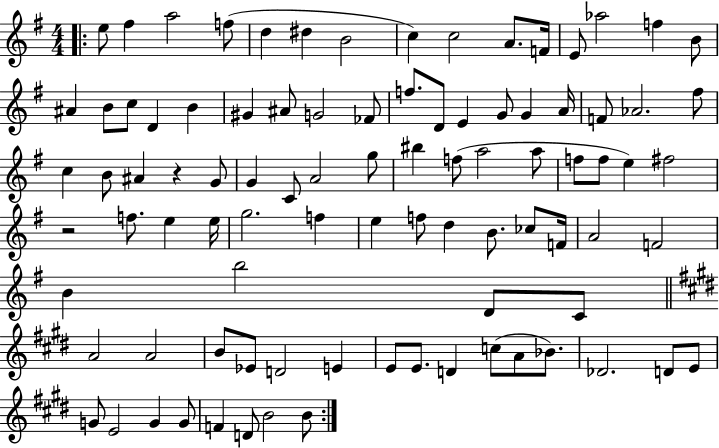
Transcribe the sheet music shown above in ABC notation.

X:1
T:
M:4/4
L:1/8
K:G
|: e f2 a4 (=f | d2 ^d2 B4 | c2) c4 A3/2 =F/2 | E _a4 =f2 B |
^A2 B c D2 B2 | ^G2 ^A =G4 _F | =f3/2 D E2 G G2 A/2 | =F _A6 ^f |
c2 B ^A2 z2 G | G2 C A4 g | ^b2 (=f a4 a | =f =f e2) ^f4 |
z4 =f3/2 e2 e/2 | g6 =f2 | e2 =f d2 B3/2 _c =F/2 | A4 =F4 |
B2 b4 D C ||
K:E
A4 A4 | B _E =D4 =E2 | E E3/2 =D2 (=c A _B3/2) | _D6 =D E |
=G E4 =G2 =G | =F2 =D B4 B :|